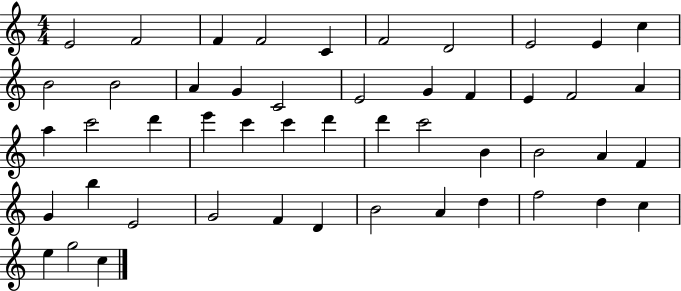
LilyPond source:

{
  \clef treble
  \numericTimeSignature
  \time 4/4
  \key c \major
  e'2 f'2 | f'4 f'2 c'4 | f'2 d'2 | e'2 e'4 c''4 | \break b'2 b'2 | a'4 g'4 c'2 | e'2 g'4 f'4 | e'4 f'2 a'4 | \break a''4 c'''2 d'''4 | e'''4 c'''4 c'''4 d'''4 | d'''4 c'''2 b'4 | b'2 a'4 f'4 | \break g'4 b''4 e'2 | g'2 f'4 d'4 | b'2 a'4 d''4 | f''2 d''4 c''4 | \break e''4 g''2 c''4 | \bar "|."
}